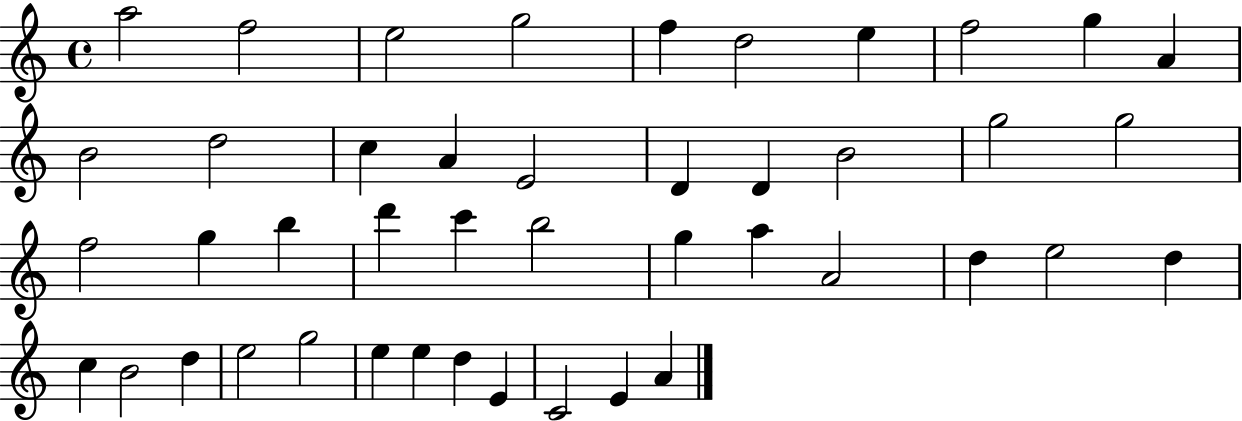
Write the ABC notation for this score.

X:1
T:
M:C
L:1/8
K:C
a4 f4 | e4 g4 | f2 d4 e2 | f4 g2 A2 |
B4 d4 | c2 A2 E4 | D2 D2 B4 | g4 g4 |
f4 g2 b2 | d'2 c'2 b4 | g2 a2 A4 | d2 e4 d2 |
c2 B4 d2 | e4 g4 | e2 e2 d2 E2 | C4 E2 A2 |]